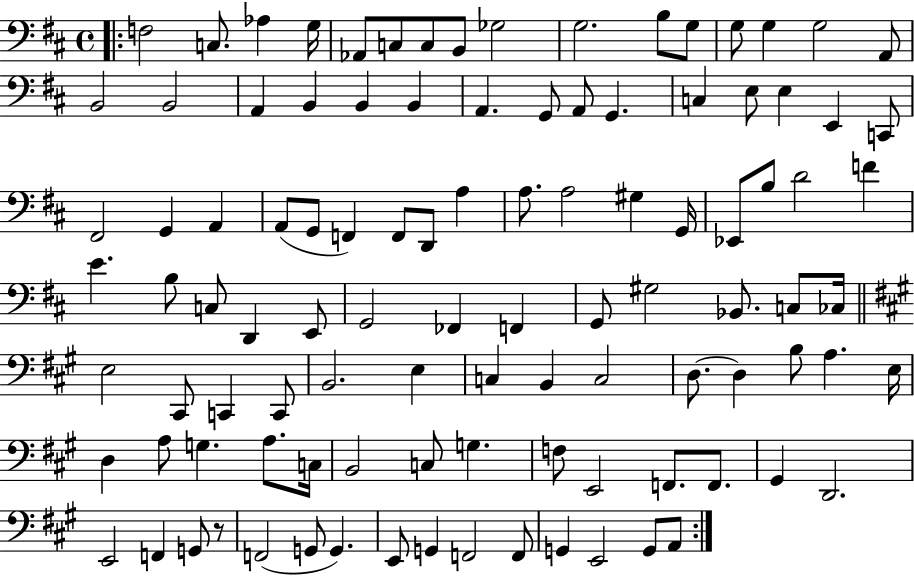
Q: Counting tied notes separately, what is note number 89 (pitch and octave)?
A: D2